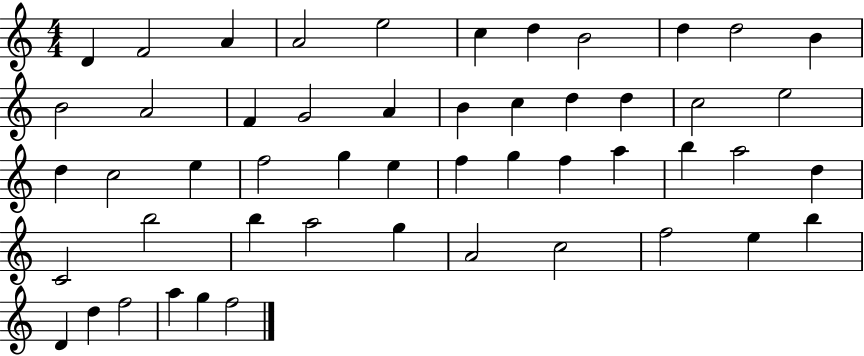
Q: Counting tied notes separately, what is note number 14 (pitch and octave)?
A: F4